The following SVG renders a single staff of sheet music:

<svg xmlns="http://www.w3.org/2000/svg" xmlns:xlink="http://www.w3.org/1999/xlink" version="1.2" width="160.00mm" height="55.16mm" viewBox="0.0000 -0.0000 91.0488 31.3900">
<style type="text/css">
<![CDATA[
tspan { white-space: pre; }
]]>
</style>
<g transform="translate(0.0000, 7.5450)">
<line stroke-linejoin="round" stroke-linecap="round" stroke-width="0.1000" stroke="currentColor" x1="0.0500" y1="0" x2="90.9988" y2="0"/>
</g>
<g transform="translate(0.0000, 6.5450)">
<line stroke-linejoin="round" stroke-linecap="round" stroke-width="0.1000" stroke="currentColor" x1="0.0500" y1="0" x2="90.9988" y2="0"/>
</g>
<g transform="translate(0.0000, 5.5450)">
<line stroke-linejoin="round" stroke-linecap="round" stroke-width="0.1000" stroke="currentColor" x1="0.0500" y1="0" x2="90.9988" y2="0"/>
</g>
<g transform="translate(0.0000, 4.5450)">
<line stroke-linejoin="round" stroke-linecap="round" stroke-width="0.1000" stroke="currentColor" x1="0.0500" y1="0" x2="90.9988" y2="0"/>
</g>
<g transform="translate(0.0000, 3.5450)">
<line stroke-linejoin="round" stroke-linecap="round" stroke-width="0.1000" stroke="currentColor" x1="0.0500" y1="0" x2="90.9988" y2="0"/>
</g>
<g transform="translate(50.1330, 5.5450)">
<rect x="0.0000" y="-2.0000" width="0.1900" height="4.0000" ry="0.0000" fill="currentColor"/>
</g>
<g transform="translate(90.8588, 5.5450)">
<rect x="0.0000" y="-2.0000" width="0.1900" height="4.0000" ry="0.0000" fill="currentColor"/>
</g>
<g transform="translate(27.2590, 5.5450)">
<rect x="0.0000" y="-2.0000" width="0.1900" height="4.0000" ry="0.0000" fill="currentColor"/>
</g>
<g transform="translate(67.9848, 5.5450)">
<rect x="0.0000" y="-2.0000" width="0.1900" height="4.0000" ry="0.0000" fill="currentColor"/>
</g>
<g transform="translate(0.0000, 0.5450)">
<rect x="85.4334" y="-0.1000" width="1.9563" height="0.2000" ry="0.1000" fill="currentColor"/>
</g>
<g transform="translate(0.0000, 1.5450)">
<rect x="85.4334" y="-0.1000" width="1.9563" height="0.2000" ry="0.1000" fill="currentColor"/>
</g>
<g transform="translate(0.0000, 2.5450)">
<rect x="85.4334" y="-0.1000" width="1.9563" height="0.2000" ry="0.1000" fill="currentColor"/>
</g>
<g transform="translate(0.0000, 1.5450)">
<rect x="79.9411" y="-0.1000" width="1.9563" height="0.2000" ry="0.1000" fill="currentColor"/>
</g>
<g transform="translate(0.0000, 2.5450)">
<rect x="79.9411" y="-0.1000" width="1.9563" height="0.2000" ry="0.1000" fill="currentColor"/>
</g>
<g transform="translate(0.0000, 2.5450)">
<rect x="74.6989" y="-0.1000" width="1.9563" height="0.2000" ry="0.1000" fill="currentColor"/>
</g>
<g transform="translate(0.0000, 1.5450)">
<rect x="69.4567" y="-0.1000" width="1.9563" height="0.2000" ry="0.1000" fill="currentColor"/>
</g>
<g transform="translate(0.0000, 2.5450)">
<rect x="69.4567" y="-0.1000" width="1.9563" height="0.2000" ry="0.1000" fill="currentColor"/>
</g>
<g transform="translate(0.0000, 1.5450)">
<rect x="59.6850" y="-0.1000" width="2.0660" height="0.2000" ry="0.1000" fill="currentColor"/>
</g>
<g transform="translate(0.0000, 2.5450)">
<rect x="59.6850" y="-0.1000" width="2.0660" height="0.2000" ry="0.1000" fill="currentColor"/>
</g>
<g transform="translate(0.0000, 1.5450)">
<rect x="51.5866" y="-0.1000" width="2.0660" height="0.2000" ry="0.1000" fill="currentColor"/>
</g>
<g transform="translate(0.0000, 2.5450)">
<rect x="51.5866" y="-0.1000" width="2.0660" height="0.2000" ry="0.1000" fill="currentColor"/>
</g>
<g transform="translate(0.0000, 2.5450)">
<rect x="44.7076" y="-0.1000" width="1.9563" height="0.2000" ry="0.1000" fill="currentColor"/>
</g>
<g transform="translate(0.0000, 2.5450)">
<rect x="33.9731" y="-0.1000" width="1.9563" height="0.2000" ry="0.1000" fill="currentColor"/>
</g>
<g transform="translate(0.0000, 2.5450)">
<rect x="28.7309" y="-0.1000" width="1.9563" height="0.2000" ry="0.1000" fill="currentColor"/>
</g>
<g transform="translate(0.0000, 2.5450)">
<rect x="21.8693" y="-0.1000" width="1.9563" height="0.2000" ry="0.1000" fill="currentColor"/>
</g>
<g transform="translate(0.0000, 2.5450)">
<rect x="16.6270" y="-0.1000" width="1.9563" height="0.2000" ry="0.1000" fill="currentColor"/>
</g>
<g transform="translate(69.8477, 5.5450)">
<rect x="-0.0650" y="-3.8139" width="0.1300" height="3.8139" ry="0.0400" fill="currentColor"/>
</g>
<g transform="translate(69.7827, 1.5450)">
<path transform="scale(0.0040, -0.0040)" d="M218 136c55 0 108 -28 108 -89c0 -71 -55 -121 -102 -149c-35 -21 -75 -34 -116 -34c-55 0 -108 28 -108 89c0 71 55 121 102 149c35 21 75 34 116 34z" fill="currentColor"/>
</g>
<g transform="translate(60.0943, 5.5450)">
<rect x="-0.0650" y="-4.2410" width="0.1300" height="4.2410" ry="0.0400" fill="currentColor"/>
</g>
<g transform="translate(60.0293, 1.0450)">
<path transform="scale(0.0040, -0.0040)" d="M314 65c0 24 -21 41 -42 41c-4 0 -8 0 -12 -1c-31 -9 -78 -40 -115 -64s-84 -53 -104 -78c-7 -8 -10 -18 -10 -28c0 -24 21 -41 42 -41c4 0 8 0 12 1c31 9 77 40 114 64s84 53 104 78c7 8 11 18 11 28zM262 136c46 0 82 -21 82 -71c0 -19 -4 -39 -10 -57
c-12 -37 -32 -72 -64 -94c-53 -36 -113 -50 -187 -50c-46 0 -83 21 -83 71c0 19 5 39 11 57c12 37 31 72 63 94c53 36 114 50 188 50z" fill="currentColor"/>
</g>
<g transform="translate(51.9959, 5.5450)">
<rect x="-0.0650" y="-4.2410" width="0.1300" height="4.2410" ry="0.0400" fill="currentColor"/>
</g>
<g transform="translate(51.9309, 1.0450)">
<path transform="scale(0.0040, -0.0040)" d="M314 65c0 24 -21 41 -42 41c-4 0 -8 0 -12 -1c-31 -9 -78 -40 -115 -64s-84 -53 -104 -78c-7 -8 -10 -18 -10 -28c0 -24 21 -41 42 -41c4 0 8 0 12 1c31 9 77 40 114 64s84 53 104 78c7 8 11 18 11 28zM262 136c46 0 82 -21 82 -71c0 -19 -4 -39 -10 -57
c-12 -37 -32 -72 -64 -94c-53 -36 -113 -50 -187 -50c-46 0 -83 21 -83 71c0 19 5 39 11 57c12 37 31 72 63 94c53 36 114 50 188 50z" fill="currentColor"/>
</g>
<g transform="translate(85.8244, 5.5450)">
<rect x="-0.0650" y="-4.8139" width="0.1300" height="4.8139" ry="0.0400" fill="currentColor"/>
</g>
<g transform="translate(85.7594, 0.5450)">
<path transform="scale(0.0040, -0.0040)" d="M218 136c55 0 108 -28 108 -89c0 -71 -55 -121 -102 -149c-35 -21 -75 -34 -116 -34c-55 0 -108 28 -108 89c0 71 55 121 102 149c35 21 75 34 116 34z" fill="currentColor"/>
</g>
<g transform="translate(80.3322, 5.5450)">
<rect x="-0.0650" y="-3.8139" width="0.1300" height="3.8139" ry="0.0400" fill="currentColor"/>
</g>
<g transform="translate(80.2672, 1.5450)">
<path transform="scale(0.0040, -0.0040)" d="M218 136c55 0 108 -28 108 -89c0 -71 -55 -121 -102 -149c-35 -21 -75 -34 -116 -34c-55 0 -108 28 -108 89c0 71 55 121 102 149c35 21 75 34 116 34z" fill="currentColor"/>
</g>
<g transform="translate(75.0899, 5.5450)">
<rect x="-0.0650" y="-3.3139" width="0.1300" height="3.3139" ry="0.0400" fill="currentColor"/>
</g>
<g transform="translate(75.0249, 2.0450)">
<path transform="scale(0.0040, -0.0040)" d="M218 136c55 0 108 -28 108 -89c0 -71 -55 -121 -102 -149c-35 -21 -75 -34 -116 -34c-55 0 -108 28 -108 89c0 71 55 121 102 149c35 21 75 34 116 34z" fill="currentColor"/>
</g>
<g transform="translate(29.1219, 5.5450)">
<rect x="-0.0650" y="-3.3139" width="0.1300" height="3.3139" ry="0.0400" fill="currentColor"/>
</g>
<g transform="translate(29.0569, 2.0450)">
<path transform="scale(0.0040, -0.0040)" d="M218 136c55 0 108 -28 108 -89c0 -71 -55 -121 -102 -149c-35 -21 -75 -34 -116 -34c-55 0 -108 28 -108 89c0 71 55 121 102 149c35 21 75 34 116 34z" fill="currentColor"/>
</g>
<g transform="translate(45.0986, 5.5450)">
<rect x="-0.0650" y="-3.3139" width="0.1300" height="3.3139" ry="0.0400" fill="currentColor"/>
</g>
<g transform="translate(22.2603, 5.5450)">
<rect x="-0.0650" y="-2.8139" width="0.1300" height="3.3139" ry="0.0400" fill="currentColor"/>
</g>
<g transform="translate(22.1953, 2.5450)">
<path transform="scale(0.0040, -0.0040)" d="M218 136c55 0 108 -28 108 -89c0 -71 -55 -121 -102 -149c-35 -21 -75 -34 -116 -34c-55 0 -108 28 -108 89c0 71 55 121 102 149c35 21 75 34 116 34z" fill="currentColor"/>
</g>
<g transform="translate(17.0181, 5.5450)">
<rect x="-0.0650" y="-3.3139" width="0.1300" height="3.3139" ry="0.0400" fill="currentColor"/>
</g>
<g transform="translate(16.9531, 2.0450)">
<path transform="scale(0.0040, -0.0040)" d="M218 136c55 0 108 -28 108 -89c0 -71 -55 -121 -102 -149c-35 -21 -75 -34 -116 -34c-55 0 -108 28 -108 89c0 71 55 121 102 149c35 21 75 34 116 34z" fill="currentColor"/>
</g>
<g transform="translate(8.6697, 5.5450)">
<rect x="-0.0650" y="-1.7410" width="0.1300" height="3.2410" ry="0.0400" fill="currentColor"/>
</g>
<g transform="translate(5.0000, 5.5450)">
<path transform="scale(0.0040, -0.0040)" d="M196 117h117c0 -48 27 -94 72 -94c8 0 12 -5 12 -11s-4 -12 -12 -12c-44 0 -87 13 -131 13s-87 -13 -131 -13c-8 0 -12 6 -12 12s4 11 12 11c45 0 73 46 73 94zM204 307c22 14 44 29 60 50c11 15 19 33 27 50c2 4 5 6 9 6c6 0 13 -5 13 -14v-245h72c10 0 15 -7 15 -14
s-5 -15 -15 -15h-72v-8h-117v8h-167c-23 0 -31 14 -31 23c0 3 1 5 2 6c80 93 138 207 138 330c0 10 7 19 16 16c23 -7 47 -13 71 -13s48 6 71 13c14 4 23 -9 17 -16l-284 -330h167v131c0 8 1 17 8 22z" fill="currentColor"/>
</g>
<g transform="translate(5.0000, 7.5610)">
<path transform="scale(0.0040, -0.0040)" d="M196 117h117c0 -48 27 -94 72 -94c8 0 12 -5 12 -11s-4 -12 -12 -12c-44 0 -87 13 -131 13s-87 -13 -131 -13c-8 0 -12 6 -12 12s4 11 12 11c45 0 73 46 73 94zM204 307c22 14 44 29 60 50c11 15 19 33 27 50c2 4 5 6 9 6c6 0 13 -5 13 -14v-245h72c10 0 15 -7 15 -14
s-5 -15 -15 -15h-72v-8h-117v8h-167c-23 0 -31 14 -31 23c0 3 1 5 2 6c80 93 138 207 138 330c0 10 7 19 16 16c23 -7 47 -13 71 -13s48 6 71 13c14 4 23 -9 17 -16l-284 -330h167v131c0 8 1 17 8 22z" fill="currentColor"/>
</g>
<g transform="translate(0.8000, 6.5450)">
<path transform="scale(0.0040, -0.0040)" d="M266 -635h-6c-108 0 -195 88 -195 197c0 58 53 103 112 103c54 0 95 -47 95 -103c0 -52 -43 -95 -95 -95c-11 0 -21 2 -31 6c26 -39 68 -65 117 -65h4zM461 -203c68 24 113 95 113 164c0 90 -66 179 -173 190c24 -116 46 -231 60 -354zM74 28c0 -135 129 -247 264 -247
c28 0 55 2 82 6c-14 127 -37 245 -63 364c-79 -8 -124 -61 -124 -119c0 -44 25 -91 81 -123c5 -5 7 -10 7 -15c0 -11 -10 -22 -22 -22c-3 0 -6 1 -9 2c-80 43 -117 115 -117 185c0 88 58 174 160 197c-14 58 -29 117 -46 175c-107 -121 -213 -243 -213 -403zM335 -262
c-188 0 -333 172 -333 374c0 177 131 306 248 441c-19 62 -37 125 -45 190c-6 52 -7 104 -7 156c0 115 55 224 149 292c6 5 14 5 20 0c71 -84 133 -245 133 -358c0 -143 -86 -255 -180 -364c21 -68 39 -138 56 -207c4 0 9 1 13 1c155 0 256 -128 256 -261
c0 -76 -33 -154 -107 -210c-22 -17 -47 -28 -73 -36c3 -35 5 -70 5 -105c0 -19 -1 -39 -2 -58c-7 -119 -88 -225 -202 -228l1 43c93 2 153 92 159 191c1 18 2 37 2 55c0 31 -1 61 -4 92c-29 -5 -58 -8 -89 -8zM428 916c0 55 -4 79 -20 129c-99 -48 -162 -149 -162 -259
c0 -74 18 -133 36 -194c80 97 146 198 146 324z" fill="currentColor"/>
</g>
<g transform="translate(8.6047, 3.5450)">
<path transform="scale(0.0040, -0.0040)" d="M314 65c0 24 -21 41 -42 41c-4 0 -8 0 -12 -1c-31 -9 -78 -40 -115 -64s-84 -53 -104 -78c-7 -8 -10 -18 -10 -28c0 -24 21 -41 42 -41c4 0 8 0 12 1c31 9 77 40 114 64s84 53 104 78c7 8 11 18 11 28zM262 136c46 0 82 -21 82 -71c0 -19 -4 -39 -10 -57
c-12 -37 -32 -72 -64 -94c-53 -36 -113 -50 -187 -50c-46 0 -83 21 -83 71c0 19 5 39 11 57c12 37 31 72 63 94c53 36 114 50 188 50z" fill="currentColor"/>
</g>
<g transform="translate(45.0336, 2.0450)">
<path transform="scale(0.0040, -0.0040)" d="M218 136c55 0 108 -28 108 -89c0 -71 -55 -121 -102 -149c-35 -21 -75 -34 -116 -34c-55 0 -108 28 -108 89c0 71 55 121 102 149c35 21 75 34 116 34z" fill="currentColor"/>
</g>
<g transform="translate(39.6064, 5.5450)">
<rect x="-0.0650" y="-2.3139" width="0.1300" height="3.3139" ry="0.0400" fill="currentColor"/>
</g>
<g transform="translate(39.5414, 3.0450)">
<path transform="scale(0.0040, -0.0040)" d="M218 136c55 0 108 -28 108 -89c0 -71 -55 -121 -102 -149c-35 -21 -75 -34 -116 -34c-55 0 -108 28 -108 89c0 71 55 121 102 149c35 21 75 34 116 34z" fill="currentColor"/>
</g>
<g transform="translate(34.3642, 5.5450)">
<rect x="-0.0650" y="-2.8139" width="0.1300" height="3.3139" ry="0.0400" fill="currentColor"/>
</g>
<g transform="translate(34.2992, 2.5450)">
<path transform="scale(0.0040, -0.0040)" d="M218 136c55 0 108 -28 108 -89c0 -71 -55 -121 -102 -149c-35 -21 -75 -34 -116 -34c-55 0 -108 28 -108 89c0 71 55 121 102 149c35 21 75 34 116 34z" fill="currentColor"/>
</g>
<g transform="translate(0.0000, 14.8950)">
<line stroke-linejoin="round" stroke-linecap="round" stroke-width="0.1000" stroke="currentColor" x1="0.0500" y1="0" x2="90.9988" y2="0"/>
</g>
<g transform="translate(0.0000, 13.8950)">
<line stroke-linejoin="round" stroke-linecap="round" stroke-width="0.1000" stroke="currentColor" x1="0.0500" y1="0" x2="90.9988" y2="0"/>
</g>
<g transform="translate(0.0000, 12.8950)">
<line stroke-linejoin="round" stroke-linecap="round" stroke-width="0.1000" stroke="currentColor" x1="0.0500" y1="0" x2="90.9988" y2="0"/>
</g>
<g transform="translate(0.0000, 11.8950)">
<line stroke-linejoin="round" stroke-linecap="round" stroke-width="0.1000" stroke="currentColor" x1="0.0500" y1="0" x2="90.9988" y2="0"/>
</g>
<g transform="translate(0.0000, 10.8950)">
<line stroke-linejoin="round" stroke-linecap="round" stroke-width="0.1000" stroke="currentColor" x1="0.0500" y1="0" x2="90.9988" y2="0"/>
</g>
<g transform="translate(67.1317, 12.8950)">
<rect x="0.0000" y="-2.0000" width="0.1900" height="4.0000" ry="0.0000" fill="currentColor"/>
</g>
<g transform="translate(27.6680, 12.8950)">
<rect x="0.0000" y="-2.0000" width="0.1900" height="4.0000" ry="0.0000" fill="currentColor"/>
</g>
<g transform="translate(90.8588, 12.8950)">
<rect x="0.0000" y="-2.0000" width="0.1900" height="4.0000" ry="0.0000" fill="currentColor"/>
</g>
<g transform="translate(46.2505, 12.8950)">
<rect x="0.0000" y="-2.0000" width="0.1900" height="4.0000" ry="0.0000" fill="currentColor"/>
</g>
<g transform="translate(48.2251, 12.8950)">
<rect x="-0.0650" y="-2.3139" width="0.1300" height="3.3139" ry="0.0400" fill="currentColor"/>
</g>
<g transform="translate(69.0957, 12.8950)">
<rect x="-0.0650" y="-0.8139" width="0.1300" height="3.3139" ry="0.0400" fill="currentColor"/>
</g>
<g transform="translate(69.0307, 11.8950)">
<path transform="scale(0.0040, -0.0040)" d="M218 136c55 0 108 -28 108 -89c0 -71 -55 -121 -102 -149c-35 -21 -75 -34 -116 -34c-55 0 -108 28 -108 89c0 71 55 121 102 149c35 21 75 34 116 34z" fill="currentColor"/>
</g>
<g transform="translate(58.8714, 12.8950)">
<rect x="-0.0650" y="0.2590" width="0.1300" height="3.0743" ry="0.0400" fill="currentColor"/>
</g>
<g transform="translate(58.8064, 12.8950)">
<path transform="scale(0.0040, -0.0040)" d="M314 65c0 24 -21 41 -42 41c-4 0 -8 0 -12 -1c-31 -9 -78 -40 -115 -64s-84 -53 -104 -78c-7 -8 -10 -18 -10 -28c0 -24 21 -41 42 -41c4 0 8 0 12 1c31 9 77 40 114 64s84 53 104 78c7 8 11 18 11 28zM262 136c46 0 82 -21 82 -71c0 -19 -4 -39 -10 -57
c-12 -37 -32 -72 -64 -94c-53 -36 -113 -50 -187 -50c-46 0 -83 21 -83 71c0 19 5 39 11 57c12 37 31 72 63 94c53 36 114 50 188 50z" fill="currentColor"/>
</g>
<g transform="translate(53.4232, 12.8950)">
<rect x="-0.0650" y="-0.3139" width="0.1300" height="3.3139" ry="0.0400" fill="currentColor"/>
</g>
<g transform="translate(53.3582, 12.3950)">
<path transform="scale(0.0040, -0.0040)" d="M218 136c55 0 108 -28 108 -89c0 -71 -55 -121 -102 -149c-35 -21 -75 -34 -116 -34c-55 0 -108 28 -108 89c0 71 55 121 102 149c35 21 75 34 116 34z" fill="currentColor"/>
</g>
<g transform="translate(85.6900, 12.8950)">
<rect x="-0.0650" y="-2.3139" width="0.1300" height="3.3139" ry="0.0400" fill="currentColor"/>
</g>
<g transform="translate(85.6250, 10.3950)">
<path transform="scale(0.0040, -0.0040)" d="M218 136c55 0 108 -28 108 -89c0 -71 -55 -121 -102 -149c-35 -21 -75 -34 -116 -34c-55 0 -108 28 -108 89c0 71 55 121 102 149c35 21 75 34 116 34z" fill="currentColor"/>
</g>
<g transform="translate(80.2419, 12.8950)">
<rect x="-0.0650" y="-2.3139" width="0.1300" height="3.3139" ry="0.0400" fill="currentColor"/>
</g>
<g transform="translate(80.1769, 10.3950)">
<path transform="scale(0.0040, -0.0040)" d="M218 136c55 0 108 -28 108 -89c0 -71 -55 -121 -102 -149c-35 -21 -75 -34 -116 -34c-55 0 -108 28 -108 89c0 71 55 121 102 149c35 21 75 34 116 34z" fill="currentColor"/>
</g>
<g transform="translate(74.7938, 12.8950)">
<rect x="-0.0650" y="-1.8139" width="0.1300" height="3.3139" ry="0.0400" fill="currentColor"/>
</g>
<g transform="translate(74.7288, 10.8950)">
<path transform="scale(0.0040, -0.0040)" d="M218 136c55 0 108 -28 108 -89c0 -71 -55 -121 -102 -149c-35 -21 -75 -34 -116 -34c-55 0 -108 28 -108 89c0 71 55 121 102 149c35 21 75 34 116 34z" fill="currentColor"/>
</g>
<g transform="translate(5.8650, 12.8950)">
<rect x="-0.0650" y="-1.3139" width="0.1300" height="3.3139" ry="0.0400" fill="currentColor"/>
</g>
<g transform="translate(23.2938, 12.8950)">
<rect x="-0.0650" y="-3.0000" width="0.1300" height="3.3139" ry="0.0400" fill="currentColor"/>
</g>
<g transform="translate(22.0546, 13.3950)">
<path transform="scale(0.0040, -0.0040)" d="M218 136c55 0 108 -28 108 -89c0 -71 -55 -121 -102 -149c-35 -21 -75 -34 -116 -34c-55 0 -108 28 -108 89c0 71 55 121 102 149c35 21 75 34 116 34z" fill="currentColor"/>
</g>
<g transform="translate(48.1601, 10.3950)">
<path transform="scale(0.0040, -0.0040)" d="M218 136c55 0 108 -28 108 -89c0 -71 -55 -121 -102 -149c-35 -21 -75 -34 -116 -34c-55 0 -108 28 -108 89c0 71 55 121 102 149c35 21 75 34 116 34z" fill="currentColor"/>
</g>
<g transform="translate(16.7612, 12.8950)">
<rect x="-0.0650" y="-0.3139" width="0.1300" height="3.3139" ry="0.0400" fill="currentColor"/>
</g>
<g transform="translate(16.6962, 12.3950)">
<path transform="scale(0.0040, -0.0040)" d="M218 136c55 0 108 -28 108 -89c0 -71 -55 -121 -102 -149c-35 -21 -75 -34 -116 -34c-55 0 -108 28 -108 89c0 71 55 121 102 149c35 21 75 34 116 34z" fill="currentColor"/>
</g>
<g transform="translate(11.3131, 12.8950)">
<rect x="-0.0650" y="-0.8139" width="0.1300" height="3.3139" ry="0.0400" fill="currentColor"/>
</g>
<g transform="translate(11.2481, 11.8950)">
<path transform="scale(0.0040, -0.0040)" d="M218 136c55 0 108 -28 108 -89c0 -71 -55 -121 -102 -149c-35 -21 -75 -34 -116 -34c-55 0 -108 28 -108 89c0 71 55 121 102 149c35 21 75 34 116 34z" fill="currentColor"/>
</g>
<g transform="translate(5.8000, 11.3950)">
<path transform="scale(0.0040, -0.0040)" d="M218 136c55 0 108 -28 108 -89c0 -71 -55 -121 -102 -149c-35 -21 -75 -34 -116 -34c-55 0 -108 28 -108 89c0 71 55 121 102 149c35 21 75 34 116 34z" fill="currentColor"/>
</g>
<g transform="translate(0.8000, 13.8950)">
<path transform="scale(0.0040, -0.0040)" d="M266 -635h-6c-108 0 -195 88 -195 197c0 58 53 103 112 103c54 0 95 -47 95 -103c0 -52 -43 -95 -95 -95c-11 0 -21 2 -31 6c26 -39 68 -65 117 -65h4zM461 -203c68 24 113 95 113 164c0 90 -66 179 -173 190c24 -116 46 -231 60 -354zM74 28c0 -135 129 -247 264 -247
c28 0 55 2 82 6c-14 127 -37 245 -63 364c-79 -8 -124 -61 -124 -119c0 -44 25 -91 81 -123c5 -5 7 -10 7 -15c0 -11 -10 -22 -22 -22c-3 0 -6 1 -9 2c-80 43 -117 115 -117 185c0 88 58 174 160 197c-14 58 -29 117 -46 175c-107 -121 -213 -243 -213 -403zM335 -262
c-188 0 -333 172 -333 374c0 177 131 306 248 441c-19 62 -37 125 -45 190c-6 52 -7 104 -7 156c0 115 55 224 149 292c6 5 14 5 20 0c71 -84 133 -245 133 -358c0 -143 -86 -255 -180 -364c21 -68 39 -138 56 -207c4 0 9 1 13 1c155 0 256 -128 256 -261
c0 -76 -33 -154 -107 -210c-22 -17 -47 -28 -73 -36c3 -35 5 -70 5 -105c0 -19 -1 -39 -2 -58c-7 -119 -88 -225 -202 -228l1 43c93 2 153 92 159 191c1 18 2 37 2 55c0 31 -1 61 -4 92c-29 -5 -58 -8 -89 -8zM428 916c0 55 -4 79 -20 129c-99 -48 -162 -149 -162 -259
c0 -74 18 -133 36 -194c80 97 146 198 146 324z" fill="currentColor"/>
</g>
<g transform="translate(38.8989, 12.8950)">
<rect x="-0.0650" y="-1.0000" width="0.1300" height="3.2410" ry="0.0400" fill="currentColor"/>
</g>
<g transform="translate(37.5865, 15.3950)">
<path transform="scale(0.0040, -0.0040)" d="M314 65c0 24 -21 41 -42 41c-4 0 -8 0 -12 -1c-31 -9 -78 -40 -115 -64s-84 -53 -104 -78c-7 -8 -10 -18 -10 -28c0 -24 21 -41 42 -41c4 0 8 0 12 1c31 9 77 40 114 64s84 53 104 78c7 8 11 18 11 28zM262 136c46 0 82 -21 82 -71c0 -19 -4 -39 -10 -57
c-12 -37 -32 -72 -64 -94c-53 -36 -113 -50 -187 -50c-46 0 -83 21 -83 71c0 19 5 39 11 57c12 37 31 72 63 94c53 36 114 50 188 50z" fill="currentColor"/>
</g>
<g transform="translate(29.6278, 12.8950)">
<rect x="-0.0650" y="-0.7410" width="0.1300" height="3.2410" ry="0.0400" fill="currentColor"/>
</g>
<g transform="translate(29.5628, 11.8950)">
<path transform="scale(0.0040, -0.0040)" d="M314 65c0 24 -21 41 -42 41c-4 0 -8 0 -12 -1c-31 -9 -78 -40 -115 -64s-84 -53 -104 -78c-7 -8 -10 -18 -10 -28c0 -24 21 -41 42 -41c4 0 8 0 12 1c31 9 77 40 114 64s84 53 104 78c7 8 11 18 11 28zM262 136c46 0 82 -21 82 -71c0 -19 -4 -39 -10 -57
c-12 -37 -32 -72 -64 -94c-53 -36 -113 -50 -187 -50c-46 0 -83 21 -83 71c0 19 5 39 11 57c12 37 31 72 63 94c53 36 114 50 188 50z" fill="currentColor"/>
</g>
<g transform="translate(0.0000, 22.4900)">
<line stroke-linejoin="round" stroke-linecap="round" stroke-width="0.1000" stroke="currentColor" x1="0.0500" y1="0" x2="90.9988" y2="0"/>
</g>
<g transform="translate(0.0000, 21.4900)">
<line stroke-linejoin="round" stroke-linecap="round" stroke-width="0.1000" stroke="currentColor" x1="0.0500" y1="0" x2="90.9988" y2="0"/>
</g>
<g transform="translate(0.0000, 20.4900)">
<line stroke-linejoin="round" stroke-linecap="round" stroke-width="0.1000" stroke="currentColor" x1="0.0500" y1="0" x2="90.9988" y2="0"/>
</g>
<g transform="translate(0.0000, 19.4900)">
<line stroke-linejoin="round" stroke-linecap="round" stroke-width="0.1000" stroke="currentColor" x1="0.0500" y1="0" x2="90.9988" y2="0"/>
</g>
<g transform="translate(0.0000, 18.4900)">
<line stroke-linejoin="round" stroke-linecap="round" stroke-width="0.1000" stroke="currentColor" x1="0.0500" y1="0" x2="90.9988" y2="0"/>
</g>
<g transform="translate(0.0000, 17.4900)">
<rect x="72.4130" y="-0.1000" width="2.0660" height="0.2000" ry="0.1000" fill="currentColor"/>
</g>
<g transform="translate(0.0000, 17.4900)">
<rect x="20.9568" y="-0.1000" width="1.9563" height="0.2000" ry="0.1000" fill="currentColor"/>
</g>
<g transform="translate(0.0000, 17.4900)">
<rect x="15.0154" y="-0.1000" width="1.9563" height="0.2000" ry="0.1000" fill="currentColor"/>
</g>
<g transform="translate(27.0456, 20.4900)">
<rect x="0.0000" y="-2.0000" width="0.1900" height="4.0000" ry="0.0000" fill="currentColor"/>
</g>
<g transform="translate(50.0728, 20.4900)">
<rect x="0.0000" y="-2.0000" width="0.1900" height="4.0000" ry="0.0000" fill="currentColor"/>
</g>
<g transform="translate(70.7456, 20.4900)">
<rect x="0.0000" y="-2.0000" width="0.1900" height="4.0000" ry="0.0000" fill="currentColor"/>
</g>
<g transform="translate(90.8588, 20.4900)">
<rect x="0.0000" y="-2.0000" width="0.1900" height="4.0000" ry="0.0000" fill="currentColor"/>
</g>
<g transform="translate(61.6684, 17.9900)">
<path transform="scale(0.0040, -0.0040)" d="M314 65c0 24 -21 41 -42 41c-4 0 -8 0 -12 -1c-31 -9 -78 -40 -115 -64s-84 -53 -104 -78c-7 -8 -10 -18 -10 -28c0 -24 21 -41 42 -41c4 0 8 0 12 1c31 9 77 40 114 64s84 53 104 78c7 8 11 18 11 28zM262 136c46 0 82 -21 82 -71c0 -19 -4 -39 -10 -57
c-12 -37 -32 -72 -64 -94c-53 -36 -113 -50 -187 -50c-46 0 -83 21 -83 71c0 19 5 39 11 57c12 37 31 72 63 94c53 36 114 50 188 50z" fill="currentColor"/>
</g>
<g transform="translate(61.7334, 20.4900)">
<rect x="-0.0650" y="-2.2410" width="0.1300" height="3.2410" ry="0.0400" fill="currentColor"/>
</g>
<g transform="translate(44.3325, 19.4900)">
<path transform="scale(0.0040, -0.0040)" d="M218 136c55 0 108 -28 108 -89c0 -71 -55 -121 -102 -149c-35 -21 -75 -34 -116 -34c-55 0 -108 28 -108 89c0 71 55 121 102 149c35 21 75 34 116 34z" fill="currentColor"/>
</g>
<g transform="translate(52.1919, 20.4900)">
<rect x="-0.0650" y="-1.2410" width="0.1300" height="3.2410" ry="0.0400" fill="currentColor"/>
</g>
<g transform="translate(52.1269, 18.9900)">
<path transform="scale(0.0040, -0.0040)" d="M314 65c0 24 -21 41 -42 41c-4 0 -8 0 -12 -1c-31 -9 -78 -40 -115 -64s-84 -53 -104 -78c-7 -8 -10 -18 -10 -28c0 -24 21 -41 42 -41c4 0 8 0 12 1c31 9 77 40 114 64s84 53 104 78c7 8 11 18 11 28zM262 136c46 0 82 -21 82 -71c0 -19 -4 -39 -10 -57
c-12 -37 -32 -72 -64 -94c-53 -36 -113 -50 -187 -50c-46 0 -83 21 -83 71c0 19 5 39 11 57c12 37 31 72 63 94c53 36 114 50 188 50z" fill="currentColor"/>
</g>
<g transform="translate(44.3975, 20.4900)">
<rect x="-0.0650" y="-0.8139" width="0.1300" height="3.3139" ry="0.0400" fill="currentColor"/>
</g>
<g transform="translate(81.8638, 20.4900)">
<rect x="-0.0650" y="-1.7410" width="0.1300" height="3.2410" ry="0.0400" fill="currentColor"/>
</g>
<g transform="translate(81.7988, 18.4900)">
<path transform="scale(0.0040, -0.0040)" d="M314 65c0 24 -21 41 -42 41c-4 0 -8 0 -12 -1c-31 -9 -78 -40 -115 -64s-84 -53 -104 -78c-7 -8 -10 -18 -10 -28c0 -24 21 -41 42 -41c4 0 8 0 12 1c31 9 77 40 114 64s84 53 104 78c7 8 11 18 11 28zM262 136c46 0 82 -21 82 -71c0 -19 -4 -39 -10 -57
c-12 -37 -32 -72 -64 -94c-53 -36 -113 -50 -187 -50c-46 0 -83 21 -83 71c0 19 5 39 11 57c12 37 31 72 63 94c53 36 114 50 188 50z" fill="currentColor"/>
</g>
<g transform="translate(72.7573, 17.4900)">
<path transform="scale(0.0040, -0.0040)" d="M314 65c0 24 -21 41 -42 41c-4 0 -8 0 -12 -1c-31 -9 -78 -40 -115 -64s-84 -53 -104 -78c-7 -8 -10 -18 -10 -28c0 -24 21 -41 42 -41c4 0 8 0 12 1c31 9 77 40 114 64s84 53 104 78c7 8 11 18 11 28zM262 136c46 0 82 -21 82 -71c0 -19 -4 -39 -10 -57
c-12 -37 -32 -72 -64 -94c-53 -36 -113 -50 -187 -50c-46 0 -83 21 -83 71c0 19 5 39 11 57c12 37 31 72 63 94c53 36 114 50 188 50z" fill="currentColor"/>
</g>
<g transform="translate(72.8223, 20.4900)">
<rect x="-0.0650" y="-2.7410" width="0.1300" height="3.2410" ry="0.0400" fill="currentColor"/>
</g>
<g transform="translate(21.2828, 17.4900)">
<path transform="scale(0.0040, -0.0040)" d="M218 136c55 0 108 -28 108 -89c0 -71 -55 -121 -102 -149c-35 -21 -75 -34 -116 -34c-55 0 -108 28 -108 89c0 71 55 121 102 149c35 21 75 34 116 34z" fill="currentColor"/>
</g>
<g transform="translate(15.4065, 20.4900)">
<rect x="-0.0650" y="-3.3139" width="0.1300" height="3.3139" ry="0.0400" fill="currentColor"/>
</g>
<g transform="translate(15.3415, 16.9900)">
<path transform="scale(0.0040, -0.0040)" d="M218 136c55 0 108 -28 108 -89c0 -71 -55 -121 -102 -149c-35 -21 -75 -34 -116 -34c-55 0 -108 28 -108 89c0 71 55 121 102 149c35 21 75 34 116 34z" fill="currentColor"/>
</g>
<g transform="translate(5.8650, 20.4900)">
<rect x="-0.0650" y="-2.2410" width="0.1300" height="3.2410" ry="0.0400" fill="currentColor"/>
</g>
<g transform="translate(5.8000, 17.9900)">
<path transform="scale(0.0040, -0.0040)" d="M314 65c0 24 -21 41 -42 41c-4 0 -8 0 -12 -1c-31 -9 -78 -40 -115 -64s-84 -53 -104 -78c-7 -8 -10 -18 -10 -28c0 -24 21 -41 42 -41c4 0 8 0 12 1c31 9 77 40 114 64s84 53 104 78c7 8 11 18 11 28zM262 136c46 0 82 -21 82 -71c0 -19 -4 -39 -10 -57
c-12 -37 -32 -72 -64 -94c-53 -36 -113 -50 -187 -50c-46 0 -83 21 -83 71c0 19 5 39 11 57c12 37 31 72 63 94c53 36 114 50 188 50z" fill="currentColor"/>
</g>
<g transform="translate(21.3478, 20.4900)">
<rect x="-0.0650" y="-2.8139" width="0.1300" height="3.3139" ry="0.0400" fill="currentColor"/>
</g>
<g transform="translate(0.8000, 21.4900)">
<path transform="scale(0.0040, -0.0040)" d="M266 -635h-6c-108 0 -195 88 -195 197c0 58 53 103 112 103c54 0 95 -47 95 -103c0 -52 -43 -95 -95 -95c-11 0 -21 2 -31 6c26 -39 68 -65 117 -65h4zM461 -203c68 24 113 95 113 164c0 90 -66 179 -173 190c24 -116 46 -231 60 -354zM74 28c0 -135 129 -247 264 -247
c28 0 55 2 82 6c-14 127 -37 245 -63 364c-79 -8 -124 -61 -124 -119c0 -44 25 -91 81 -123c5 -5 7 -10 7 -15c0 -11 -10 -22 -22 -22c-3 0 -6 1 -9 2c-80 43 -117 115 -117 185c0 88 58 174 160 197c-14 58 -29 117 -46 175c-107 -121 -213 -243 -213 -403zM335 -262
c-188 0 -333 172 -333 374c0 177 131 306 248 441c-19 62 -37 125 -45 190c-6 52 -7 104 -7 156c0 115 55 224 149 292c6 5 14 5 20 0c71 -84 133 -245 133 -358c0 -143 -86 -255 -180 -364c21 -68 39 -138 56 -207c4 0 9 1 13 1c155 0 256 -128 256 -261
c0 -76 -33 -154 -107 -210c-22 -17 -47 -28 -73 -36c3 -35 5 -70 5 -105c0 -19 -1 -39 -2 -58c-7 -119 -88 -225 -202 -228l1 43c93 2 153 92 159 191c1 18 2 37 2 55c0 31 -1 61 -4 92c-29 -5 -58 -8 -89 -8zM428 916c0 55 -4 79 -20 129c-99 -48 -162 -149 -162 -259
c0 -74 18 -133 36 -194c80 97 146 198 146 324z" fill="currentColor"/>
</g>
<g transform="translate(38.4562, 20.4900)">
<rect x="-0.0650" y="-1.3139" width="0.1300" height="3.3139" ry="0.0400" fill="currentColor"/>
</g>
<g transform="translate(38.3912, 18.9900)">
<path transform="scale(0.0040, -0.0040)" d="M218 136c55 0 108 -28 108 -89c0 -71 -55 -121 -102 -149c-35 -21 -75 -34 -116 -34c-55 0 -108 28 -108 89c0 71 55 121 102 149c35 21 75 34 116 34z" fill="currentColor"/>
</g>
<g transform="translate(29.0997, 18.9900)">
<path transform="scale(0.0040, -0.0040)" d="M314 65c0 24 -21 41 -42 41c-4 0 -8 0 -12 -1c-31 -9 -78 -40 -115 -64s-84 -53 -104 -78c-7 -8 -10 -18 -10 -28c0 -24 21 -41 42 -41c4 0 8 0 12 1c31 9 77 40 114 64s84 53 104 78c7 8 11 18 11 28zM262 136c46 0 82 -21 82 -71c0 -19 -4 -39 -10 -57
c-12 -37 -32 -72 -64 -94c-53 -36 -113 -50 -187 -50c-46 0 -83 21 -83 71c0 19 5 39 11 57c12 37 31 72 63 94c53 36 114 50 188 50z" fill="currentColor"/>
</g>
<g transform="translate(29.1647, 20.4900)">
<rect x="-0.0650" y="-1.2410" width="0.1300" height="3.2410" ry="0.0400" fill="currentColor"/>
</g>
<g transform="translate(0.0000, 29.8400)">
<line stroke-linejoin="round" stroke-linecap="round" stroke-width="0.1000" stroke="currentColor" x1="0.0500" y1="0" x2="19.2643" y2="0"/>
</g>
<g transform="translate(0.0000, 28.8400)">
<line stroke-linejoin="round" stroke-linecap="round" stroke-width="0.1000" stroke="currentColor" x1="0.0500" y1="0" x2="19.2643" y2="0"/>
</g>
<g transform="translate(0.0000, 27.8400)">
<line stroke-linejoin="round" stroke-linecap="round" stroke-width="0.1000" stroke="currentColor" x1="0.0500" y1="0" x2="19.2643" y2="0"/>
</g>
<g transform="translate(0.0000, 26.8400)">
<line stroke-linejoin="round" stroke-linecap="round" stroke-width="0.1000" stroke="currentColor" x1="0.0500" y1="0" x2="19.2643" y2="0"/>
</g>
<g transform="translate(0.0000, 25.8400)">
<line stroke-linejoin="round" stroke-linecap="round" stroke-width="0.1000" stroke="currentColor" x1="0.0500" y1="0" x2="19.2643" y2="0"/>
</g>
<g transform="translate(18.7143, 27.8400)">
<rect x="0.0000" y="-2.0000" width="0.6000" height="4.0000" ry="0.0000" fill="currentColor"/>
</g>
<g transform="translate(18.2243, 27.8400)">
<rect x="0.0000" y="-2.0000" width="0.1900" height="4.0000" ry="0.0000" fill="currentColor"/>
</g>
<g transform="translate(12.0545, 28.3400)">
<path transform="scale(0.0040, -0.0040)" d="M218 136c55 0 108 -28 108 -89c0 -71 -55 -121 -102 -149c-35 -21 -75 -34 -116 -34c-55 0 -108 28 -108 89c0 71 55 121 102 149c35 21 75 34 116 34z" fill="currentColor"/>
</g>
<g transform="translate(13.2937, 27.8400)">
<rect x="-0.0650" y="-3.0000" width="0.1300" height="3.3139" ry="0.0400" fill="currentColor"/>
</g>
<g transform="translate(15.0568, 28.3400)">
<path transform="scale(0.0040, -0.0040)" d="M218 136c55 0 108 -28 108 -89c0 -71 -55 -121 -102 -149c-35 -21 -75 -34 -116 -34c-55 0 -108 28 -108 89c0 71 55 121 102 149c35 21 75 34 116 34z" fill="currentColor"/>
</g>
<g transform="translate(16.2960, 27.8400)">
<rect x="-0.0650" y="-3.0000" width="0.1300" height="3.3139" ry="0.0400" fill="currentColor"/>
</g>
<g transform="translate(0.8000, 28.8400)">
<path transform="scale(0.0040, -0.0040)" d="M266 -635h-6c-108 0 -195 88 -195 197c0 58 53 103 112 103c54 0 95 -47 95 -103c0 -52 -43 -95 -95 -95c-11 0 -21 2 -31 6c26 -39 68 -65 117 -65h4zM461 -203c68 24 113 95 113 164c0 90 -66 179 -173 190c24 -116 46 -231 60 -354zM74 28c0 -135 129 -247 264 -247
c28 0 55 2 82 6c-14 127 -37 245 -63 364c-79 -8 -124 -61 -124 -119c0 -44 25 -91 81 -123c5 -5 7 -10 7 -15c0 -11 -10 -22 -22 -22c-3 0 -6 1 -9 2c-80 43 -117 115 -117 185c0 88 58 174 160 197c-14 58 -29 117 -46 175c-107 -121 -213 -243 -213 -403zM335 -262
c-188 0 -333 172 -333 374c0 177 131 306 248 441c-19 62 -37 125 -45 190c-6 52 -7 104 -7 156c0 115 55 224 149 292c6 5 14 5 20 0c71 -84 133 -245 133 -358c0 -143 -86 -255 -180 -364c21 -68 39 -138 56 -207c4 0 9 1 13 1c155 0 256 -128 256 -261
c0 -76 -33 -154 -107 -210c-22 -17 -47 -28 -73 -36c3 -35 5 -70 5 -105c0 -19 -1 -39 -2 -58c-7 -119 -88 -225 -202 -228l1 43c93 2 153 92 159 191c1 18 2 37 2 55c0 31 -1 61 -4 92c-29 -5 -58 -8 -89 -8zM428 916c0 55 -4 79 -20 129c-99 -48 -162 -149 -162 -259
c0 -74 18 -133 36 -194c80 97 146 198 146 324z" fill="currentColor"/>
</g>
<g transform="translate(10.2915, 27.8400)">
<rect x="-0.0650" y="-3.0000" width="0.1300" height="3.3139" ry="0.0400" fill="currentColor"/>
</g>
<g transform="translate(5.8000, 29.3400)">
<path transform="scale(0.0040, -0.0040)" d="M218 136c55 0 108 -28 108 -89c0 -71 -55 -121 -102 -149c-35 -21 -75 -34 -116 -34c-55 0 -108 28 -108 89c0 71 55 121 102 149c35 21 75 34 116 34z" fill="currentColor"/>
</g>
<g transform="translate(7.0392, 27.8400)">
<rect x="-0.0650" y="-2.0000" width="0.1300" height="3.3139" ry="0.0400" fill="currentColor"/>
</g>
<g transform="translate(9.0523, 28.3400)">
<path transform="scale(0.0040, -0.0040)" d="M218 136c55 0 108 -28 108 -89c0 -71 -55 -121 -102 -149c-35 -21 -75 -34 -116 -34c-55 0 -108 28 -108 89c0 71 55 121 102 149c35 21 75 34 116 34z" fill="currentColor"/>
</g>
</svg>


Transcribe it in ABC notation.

X:1
T:
M:4/4
L:1/8
K:C
f4 b2 a2 | b2 a2 g2 b2 | d'4 d'4 | c'2 b2 c'2 e'2 |
e2 d2 c2 A2 | d4 D4 | g2 c2 B4 | d2 f2 g2 g2 |
g4 b2 a2 | e4 e2 d2 | e4 g4 | a4 f4 |
F2 A2 A2 A2 |]